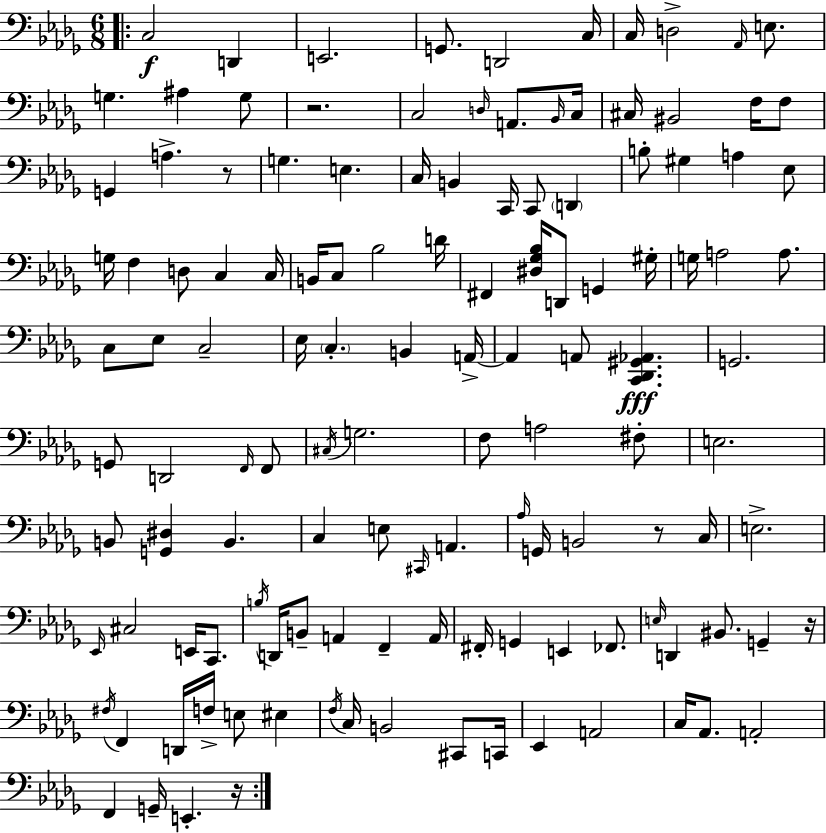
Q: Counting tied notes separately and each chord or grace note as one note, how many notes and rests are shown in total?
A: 127